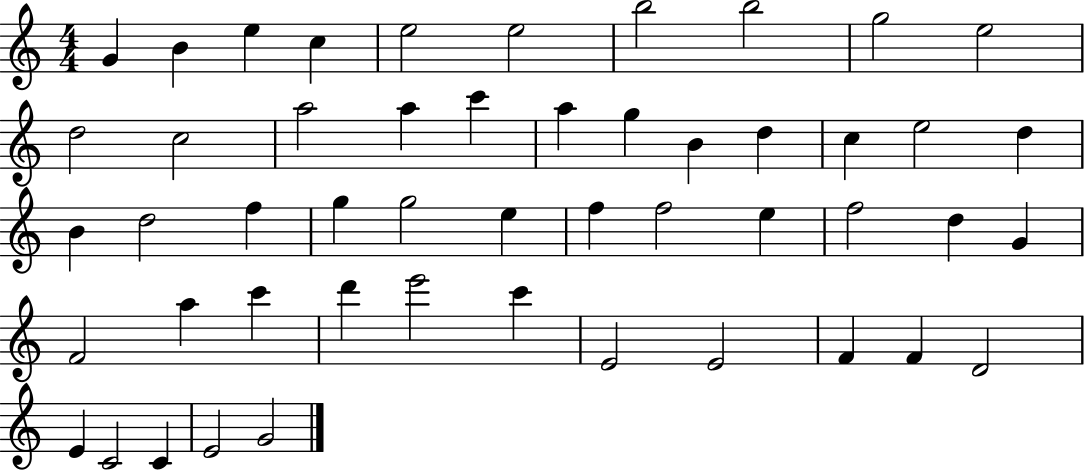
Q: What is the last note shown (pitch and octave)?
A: G4